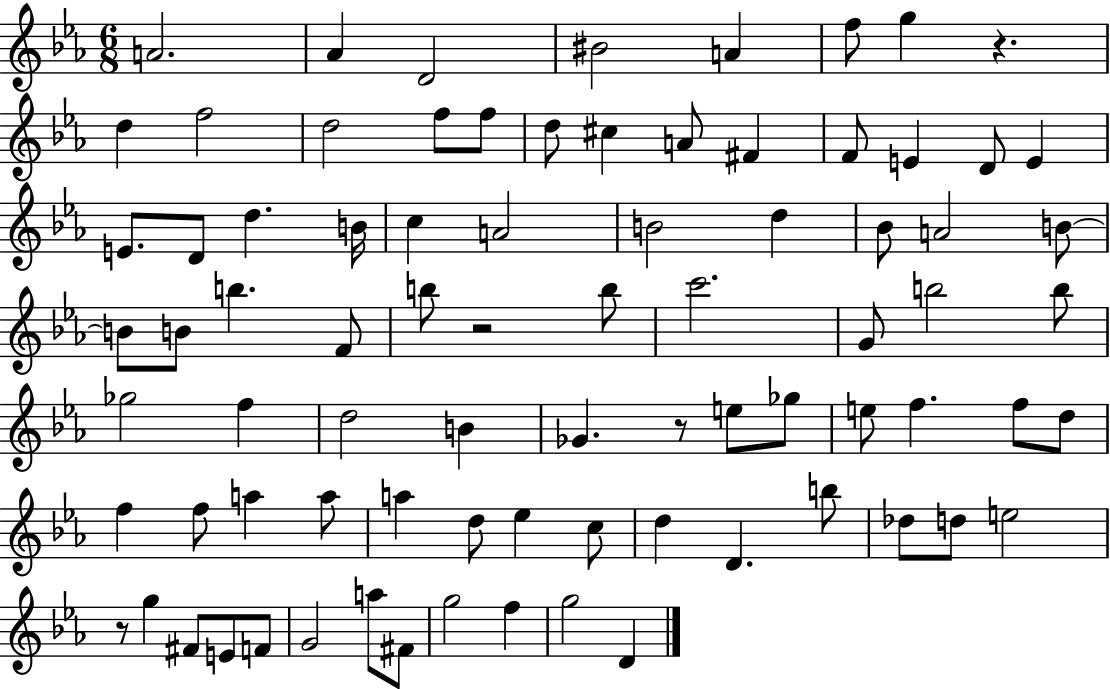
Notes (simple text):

A4/h. Ab4/q D4/h B#4/h A4/q F5/e G5/q R/q. D5/q F5/h D5/h F5/e F5/e D5/e C#5/q A4/e F#4/q F4/e E4/q D4/e E4/q E4/e. D4/e D5/q. B4/s C5/q A4/h B4/h D5/q Bb4/e A4/h B4/e B4/e B4/e B5/q. F4/e B5/e R/h B5/e C6/h. G4/e B5/h B5/e Gb5/h F5/q D5/h B4/q Gb4/q. R/e E5/e Gb5/e E5/e F5/q. F5/e D5/e F5/q F5/e A5/q A5/e A5/q D5/e Eb5/q C5/e D5/q D4/q. B5/e Db5/e D5/e E5/h R/e G5/q F#4/e E4/e F4/e G4/h A5/e F#4/e G5/h F5/q G5/h D4/q